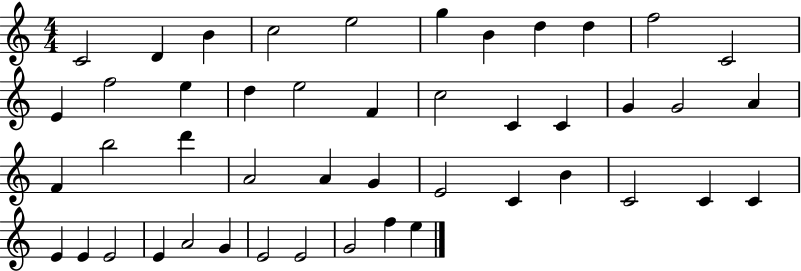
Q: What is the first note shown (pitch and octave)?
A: C4